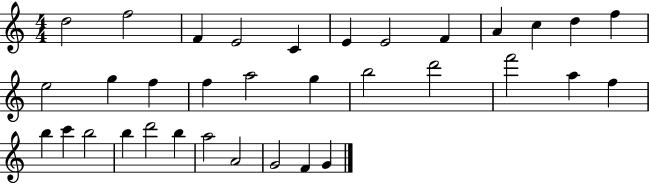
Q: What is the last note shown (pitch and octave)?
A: G4